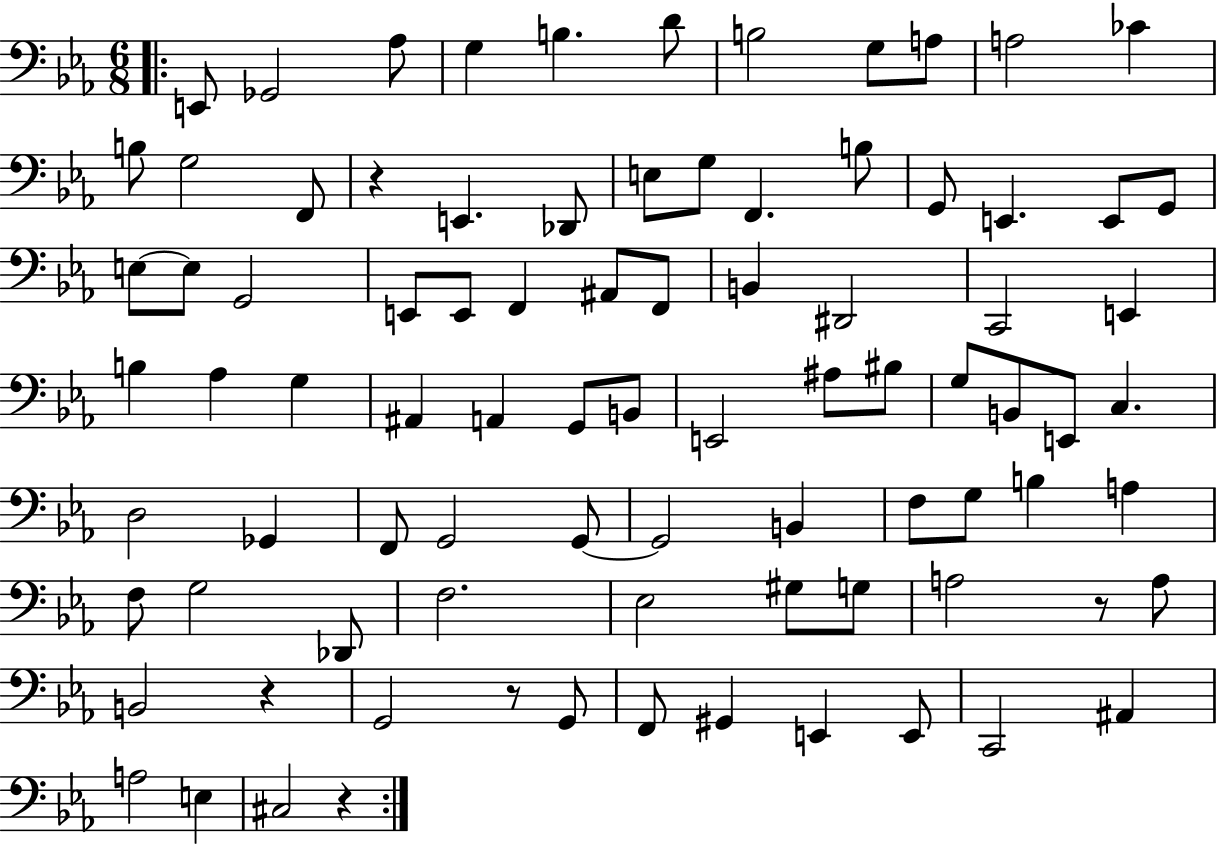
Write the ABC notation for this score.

X:1
T:
M:6/8
L:1/8
K:Eb clef=bass
|: =E,, _G,,4 A, | G,2 =B,3 D | =B,4 G, =A, | =A,4 _C2 |
=B, G,4 F,, | z2 =E,,3 _D,, | =E, G, F,,3 =B, | G,, =E,,3 =E,, G,, |
=E,- =E, G,,4 | =E,, =E,, F,,2 ^A,, F,, | =B,,2 ^D,,4 | C,,4 =E,,2 |
=B,2 A,2 G,2 | ^A,,2 =A,,2 G,, =B,, | =E,,4 ^A, ^B, | G, =B,, =E,, C,3 |
D,4 _G,,2 | F,, G,,4 G,,- | G,,4 =B,,2 | F, G, =B,2 =A,2 |
F, G,4 _D,, | F,6 | E,4 ^G, =G, | =A,4 z =A, |
=B,,4 z2 | G,,4 z G,, | F,, ^G,,2 =E,,2 =E,, | C,,4 ^A,,2 |
=A,4 =E,2 | ^C,4 z2 :|